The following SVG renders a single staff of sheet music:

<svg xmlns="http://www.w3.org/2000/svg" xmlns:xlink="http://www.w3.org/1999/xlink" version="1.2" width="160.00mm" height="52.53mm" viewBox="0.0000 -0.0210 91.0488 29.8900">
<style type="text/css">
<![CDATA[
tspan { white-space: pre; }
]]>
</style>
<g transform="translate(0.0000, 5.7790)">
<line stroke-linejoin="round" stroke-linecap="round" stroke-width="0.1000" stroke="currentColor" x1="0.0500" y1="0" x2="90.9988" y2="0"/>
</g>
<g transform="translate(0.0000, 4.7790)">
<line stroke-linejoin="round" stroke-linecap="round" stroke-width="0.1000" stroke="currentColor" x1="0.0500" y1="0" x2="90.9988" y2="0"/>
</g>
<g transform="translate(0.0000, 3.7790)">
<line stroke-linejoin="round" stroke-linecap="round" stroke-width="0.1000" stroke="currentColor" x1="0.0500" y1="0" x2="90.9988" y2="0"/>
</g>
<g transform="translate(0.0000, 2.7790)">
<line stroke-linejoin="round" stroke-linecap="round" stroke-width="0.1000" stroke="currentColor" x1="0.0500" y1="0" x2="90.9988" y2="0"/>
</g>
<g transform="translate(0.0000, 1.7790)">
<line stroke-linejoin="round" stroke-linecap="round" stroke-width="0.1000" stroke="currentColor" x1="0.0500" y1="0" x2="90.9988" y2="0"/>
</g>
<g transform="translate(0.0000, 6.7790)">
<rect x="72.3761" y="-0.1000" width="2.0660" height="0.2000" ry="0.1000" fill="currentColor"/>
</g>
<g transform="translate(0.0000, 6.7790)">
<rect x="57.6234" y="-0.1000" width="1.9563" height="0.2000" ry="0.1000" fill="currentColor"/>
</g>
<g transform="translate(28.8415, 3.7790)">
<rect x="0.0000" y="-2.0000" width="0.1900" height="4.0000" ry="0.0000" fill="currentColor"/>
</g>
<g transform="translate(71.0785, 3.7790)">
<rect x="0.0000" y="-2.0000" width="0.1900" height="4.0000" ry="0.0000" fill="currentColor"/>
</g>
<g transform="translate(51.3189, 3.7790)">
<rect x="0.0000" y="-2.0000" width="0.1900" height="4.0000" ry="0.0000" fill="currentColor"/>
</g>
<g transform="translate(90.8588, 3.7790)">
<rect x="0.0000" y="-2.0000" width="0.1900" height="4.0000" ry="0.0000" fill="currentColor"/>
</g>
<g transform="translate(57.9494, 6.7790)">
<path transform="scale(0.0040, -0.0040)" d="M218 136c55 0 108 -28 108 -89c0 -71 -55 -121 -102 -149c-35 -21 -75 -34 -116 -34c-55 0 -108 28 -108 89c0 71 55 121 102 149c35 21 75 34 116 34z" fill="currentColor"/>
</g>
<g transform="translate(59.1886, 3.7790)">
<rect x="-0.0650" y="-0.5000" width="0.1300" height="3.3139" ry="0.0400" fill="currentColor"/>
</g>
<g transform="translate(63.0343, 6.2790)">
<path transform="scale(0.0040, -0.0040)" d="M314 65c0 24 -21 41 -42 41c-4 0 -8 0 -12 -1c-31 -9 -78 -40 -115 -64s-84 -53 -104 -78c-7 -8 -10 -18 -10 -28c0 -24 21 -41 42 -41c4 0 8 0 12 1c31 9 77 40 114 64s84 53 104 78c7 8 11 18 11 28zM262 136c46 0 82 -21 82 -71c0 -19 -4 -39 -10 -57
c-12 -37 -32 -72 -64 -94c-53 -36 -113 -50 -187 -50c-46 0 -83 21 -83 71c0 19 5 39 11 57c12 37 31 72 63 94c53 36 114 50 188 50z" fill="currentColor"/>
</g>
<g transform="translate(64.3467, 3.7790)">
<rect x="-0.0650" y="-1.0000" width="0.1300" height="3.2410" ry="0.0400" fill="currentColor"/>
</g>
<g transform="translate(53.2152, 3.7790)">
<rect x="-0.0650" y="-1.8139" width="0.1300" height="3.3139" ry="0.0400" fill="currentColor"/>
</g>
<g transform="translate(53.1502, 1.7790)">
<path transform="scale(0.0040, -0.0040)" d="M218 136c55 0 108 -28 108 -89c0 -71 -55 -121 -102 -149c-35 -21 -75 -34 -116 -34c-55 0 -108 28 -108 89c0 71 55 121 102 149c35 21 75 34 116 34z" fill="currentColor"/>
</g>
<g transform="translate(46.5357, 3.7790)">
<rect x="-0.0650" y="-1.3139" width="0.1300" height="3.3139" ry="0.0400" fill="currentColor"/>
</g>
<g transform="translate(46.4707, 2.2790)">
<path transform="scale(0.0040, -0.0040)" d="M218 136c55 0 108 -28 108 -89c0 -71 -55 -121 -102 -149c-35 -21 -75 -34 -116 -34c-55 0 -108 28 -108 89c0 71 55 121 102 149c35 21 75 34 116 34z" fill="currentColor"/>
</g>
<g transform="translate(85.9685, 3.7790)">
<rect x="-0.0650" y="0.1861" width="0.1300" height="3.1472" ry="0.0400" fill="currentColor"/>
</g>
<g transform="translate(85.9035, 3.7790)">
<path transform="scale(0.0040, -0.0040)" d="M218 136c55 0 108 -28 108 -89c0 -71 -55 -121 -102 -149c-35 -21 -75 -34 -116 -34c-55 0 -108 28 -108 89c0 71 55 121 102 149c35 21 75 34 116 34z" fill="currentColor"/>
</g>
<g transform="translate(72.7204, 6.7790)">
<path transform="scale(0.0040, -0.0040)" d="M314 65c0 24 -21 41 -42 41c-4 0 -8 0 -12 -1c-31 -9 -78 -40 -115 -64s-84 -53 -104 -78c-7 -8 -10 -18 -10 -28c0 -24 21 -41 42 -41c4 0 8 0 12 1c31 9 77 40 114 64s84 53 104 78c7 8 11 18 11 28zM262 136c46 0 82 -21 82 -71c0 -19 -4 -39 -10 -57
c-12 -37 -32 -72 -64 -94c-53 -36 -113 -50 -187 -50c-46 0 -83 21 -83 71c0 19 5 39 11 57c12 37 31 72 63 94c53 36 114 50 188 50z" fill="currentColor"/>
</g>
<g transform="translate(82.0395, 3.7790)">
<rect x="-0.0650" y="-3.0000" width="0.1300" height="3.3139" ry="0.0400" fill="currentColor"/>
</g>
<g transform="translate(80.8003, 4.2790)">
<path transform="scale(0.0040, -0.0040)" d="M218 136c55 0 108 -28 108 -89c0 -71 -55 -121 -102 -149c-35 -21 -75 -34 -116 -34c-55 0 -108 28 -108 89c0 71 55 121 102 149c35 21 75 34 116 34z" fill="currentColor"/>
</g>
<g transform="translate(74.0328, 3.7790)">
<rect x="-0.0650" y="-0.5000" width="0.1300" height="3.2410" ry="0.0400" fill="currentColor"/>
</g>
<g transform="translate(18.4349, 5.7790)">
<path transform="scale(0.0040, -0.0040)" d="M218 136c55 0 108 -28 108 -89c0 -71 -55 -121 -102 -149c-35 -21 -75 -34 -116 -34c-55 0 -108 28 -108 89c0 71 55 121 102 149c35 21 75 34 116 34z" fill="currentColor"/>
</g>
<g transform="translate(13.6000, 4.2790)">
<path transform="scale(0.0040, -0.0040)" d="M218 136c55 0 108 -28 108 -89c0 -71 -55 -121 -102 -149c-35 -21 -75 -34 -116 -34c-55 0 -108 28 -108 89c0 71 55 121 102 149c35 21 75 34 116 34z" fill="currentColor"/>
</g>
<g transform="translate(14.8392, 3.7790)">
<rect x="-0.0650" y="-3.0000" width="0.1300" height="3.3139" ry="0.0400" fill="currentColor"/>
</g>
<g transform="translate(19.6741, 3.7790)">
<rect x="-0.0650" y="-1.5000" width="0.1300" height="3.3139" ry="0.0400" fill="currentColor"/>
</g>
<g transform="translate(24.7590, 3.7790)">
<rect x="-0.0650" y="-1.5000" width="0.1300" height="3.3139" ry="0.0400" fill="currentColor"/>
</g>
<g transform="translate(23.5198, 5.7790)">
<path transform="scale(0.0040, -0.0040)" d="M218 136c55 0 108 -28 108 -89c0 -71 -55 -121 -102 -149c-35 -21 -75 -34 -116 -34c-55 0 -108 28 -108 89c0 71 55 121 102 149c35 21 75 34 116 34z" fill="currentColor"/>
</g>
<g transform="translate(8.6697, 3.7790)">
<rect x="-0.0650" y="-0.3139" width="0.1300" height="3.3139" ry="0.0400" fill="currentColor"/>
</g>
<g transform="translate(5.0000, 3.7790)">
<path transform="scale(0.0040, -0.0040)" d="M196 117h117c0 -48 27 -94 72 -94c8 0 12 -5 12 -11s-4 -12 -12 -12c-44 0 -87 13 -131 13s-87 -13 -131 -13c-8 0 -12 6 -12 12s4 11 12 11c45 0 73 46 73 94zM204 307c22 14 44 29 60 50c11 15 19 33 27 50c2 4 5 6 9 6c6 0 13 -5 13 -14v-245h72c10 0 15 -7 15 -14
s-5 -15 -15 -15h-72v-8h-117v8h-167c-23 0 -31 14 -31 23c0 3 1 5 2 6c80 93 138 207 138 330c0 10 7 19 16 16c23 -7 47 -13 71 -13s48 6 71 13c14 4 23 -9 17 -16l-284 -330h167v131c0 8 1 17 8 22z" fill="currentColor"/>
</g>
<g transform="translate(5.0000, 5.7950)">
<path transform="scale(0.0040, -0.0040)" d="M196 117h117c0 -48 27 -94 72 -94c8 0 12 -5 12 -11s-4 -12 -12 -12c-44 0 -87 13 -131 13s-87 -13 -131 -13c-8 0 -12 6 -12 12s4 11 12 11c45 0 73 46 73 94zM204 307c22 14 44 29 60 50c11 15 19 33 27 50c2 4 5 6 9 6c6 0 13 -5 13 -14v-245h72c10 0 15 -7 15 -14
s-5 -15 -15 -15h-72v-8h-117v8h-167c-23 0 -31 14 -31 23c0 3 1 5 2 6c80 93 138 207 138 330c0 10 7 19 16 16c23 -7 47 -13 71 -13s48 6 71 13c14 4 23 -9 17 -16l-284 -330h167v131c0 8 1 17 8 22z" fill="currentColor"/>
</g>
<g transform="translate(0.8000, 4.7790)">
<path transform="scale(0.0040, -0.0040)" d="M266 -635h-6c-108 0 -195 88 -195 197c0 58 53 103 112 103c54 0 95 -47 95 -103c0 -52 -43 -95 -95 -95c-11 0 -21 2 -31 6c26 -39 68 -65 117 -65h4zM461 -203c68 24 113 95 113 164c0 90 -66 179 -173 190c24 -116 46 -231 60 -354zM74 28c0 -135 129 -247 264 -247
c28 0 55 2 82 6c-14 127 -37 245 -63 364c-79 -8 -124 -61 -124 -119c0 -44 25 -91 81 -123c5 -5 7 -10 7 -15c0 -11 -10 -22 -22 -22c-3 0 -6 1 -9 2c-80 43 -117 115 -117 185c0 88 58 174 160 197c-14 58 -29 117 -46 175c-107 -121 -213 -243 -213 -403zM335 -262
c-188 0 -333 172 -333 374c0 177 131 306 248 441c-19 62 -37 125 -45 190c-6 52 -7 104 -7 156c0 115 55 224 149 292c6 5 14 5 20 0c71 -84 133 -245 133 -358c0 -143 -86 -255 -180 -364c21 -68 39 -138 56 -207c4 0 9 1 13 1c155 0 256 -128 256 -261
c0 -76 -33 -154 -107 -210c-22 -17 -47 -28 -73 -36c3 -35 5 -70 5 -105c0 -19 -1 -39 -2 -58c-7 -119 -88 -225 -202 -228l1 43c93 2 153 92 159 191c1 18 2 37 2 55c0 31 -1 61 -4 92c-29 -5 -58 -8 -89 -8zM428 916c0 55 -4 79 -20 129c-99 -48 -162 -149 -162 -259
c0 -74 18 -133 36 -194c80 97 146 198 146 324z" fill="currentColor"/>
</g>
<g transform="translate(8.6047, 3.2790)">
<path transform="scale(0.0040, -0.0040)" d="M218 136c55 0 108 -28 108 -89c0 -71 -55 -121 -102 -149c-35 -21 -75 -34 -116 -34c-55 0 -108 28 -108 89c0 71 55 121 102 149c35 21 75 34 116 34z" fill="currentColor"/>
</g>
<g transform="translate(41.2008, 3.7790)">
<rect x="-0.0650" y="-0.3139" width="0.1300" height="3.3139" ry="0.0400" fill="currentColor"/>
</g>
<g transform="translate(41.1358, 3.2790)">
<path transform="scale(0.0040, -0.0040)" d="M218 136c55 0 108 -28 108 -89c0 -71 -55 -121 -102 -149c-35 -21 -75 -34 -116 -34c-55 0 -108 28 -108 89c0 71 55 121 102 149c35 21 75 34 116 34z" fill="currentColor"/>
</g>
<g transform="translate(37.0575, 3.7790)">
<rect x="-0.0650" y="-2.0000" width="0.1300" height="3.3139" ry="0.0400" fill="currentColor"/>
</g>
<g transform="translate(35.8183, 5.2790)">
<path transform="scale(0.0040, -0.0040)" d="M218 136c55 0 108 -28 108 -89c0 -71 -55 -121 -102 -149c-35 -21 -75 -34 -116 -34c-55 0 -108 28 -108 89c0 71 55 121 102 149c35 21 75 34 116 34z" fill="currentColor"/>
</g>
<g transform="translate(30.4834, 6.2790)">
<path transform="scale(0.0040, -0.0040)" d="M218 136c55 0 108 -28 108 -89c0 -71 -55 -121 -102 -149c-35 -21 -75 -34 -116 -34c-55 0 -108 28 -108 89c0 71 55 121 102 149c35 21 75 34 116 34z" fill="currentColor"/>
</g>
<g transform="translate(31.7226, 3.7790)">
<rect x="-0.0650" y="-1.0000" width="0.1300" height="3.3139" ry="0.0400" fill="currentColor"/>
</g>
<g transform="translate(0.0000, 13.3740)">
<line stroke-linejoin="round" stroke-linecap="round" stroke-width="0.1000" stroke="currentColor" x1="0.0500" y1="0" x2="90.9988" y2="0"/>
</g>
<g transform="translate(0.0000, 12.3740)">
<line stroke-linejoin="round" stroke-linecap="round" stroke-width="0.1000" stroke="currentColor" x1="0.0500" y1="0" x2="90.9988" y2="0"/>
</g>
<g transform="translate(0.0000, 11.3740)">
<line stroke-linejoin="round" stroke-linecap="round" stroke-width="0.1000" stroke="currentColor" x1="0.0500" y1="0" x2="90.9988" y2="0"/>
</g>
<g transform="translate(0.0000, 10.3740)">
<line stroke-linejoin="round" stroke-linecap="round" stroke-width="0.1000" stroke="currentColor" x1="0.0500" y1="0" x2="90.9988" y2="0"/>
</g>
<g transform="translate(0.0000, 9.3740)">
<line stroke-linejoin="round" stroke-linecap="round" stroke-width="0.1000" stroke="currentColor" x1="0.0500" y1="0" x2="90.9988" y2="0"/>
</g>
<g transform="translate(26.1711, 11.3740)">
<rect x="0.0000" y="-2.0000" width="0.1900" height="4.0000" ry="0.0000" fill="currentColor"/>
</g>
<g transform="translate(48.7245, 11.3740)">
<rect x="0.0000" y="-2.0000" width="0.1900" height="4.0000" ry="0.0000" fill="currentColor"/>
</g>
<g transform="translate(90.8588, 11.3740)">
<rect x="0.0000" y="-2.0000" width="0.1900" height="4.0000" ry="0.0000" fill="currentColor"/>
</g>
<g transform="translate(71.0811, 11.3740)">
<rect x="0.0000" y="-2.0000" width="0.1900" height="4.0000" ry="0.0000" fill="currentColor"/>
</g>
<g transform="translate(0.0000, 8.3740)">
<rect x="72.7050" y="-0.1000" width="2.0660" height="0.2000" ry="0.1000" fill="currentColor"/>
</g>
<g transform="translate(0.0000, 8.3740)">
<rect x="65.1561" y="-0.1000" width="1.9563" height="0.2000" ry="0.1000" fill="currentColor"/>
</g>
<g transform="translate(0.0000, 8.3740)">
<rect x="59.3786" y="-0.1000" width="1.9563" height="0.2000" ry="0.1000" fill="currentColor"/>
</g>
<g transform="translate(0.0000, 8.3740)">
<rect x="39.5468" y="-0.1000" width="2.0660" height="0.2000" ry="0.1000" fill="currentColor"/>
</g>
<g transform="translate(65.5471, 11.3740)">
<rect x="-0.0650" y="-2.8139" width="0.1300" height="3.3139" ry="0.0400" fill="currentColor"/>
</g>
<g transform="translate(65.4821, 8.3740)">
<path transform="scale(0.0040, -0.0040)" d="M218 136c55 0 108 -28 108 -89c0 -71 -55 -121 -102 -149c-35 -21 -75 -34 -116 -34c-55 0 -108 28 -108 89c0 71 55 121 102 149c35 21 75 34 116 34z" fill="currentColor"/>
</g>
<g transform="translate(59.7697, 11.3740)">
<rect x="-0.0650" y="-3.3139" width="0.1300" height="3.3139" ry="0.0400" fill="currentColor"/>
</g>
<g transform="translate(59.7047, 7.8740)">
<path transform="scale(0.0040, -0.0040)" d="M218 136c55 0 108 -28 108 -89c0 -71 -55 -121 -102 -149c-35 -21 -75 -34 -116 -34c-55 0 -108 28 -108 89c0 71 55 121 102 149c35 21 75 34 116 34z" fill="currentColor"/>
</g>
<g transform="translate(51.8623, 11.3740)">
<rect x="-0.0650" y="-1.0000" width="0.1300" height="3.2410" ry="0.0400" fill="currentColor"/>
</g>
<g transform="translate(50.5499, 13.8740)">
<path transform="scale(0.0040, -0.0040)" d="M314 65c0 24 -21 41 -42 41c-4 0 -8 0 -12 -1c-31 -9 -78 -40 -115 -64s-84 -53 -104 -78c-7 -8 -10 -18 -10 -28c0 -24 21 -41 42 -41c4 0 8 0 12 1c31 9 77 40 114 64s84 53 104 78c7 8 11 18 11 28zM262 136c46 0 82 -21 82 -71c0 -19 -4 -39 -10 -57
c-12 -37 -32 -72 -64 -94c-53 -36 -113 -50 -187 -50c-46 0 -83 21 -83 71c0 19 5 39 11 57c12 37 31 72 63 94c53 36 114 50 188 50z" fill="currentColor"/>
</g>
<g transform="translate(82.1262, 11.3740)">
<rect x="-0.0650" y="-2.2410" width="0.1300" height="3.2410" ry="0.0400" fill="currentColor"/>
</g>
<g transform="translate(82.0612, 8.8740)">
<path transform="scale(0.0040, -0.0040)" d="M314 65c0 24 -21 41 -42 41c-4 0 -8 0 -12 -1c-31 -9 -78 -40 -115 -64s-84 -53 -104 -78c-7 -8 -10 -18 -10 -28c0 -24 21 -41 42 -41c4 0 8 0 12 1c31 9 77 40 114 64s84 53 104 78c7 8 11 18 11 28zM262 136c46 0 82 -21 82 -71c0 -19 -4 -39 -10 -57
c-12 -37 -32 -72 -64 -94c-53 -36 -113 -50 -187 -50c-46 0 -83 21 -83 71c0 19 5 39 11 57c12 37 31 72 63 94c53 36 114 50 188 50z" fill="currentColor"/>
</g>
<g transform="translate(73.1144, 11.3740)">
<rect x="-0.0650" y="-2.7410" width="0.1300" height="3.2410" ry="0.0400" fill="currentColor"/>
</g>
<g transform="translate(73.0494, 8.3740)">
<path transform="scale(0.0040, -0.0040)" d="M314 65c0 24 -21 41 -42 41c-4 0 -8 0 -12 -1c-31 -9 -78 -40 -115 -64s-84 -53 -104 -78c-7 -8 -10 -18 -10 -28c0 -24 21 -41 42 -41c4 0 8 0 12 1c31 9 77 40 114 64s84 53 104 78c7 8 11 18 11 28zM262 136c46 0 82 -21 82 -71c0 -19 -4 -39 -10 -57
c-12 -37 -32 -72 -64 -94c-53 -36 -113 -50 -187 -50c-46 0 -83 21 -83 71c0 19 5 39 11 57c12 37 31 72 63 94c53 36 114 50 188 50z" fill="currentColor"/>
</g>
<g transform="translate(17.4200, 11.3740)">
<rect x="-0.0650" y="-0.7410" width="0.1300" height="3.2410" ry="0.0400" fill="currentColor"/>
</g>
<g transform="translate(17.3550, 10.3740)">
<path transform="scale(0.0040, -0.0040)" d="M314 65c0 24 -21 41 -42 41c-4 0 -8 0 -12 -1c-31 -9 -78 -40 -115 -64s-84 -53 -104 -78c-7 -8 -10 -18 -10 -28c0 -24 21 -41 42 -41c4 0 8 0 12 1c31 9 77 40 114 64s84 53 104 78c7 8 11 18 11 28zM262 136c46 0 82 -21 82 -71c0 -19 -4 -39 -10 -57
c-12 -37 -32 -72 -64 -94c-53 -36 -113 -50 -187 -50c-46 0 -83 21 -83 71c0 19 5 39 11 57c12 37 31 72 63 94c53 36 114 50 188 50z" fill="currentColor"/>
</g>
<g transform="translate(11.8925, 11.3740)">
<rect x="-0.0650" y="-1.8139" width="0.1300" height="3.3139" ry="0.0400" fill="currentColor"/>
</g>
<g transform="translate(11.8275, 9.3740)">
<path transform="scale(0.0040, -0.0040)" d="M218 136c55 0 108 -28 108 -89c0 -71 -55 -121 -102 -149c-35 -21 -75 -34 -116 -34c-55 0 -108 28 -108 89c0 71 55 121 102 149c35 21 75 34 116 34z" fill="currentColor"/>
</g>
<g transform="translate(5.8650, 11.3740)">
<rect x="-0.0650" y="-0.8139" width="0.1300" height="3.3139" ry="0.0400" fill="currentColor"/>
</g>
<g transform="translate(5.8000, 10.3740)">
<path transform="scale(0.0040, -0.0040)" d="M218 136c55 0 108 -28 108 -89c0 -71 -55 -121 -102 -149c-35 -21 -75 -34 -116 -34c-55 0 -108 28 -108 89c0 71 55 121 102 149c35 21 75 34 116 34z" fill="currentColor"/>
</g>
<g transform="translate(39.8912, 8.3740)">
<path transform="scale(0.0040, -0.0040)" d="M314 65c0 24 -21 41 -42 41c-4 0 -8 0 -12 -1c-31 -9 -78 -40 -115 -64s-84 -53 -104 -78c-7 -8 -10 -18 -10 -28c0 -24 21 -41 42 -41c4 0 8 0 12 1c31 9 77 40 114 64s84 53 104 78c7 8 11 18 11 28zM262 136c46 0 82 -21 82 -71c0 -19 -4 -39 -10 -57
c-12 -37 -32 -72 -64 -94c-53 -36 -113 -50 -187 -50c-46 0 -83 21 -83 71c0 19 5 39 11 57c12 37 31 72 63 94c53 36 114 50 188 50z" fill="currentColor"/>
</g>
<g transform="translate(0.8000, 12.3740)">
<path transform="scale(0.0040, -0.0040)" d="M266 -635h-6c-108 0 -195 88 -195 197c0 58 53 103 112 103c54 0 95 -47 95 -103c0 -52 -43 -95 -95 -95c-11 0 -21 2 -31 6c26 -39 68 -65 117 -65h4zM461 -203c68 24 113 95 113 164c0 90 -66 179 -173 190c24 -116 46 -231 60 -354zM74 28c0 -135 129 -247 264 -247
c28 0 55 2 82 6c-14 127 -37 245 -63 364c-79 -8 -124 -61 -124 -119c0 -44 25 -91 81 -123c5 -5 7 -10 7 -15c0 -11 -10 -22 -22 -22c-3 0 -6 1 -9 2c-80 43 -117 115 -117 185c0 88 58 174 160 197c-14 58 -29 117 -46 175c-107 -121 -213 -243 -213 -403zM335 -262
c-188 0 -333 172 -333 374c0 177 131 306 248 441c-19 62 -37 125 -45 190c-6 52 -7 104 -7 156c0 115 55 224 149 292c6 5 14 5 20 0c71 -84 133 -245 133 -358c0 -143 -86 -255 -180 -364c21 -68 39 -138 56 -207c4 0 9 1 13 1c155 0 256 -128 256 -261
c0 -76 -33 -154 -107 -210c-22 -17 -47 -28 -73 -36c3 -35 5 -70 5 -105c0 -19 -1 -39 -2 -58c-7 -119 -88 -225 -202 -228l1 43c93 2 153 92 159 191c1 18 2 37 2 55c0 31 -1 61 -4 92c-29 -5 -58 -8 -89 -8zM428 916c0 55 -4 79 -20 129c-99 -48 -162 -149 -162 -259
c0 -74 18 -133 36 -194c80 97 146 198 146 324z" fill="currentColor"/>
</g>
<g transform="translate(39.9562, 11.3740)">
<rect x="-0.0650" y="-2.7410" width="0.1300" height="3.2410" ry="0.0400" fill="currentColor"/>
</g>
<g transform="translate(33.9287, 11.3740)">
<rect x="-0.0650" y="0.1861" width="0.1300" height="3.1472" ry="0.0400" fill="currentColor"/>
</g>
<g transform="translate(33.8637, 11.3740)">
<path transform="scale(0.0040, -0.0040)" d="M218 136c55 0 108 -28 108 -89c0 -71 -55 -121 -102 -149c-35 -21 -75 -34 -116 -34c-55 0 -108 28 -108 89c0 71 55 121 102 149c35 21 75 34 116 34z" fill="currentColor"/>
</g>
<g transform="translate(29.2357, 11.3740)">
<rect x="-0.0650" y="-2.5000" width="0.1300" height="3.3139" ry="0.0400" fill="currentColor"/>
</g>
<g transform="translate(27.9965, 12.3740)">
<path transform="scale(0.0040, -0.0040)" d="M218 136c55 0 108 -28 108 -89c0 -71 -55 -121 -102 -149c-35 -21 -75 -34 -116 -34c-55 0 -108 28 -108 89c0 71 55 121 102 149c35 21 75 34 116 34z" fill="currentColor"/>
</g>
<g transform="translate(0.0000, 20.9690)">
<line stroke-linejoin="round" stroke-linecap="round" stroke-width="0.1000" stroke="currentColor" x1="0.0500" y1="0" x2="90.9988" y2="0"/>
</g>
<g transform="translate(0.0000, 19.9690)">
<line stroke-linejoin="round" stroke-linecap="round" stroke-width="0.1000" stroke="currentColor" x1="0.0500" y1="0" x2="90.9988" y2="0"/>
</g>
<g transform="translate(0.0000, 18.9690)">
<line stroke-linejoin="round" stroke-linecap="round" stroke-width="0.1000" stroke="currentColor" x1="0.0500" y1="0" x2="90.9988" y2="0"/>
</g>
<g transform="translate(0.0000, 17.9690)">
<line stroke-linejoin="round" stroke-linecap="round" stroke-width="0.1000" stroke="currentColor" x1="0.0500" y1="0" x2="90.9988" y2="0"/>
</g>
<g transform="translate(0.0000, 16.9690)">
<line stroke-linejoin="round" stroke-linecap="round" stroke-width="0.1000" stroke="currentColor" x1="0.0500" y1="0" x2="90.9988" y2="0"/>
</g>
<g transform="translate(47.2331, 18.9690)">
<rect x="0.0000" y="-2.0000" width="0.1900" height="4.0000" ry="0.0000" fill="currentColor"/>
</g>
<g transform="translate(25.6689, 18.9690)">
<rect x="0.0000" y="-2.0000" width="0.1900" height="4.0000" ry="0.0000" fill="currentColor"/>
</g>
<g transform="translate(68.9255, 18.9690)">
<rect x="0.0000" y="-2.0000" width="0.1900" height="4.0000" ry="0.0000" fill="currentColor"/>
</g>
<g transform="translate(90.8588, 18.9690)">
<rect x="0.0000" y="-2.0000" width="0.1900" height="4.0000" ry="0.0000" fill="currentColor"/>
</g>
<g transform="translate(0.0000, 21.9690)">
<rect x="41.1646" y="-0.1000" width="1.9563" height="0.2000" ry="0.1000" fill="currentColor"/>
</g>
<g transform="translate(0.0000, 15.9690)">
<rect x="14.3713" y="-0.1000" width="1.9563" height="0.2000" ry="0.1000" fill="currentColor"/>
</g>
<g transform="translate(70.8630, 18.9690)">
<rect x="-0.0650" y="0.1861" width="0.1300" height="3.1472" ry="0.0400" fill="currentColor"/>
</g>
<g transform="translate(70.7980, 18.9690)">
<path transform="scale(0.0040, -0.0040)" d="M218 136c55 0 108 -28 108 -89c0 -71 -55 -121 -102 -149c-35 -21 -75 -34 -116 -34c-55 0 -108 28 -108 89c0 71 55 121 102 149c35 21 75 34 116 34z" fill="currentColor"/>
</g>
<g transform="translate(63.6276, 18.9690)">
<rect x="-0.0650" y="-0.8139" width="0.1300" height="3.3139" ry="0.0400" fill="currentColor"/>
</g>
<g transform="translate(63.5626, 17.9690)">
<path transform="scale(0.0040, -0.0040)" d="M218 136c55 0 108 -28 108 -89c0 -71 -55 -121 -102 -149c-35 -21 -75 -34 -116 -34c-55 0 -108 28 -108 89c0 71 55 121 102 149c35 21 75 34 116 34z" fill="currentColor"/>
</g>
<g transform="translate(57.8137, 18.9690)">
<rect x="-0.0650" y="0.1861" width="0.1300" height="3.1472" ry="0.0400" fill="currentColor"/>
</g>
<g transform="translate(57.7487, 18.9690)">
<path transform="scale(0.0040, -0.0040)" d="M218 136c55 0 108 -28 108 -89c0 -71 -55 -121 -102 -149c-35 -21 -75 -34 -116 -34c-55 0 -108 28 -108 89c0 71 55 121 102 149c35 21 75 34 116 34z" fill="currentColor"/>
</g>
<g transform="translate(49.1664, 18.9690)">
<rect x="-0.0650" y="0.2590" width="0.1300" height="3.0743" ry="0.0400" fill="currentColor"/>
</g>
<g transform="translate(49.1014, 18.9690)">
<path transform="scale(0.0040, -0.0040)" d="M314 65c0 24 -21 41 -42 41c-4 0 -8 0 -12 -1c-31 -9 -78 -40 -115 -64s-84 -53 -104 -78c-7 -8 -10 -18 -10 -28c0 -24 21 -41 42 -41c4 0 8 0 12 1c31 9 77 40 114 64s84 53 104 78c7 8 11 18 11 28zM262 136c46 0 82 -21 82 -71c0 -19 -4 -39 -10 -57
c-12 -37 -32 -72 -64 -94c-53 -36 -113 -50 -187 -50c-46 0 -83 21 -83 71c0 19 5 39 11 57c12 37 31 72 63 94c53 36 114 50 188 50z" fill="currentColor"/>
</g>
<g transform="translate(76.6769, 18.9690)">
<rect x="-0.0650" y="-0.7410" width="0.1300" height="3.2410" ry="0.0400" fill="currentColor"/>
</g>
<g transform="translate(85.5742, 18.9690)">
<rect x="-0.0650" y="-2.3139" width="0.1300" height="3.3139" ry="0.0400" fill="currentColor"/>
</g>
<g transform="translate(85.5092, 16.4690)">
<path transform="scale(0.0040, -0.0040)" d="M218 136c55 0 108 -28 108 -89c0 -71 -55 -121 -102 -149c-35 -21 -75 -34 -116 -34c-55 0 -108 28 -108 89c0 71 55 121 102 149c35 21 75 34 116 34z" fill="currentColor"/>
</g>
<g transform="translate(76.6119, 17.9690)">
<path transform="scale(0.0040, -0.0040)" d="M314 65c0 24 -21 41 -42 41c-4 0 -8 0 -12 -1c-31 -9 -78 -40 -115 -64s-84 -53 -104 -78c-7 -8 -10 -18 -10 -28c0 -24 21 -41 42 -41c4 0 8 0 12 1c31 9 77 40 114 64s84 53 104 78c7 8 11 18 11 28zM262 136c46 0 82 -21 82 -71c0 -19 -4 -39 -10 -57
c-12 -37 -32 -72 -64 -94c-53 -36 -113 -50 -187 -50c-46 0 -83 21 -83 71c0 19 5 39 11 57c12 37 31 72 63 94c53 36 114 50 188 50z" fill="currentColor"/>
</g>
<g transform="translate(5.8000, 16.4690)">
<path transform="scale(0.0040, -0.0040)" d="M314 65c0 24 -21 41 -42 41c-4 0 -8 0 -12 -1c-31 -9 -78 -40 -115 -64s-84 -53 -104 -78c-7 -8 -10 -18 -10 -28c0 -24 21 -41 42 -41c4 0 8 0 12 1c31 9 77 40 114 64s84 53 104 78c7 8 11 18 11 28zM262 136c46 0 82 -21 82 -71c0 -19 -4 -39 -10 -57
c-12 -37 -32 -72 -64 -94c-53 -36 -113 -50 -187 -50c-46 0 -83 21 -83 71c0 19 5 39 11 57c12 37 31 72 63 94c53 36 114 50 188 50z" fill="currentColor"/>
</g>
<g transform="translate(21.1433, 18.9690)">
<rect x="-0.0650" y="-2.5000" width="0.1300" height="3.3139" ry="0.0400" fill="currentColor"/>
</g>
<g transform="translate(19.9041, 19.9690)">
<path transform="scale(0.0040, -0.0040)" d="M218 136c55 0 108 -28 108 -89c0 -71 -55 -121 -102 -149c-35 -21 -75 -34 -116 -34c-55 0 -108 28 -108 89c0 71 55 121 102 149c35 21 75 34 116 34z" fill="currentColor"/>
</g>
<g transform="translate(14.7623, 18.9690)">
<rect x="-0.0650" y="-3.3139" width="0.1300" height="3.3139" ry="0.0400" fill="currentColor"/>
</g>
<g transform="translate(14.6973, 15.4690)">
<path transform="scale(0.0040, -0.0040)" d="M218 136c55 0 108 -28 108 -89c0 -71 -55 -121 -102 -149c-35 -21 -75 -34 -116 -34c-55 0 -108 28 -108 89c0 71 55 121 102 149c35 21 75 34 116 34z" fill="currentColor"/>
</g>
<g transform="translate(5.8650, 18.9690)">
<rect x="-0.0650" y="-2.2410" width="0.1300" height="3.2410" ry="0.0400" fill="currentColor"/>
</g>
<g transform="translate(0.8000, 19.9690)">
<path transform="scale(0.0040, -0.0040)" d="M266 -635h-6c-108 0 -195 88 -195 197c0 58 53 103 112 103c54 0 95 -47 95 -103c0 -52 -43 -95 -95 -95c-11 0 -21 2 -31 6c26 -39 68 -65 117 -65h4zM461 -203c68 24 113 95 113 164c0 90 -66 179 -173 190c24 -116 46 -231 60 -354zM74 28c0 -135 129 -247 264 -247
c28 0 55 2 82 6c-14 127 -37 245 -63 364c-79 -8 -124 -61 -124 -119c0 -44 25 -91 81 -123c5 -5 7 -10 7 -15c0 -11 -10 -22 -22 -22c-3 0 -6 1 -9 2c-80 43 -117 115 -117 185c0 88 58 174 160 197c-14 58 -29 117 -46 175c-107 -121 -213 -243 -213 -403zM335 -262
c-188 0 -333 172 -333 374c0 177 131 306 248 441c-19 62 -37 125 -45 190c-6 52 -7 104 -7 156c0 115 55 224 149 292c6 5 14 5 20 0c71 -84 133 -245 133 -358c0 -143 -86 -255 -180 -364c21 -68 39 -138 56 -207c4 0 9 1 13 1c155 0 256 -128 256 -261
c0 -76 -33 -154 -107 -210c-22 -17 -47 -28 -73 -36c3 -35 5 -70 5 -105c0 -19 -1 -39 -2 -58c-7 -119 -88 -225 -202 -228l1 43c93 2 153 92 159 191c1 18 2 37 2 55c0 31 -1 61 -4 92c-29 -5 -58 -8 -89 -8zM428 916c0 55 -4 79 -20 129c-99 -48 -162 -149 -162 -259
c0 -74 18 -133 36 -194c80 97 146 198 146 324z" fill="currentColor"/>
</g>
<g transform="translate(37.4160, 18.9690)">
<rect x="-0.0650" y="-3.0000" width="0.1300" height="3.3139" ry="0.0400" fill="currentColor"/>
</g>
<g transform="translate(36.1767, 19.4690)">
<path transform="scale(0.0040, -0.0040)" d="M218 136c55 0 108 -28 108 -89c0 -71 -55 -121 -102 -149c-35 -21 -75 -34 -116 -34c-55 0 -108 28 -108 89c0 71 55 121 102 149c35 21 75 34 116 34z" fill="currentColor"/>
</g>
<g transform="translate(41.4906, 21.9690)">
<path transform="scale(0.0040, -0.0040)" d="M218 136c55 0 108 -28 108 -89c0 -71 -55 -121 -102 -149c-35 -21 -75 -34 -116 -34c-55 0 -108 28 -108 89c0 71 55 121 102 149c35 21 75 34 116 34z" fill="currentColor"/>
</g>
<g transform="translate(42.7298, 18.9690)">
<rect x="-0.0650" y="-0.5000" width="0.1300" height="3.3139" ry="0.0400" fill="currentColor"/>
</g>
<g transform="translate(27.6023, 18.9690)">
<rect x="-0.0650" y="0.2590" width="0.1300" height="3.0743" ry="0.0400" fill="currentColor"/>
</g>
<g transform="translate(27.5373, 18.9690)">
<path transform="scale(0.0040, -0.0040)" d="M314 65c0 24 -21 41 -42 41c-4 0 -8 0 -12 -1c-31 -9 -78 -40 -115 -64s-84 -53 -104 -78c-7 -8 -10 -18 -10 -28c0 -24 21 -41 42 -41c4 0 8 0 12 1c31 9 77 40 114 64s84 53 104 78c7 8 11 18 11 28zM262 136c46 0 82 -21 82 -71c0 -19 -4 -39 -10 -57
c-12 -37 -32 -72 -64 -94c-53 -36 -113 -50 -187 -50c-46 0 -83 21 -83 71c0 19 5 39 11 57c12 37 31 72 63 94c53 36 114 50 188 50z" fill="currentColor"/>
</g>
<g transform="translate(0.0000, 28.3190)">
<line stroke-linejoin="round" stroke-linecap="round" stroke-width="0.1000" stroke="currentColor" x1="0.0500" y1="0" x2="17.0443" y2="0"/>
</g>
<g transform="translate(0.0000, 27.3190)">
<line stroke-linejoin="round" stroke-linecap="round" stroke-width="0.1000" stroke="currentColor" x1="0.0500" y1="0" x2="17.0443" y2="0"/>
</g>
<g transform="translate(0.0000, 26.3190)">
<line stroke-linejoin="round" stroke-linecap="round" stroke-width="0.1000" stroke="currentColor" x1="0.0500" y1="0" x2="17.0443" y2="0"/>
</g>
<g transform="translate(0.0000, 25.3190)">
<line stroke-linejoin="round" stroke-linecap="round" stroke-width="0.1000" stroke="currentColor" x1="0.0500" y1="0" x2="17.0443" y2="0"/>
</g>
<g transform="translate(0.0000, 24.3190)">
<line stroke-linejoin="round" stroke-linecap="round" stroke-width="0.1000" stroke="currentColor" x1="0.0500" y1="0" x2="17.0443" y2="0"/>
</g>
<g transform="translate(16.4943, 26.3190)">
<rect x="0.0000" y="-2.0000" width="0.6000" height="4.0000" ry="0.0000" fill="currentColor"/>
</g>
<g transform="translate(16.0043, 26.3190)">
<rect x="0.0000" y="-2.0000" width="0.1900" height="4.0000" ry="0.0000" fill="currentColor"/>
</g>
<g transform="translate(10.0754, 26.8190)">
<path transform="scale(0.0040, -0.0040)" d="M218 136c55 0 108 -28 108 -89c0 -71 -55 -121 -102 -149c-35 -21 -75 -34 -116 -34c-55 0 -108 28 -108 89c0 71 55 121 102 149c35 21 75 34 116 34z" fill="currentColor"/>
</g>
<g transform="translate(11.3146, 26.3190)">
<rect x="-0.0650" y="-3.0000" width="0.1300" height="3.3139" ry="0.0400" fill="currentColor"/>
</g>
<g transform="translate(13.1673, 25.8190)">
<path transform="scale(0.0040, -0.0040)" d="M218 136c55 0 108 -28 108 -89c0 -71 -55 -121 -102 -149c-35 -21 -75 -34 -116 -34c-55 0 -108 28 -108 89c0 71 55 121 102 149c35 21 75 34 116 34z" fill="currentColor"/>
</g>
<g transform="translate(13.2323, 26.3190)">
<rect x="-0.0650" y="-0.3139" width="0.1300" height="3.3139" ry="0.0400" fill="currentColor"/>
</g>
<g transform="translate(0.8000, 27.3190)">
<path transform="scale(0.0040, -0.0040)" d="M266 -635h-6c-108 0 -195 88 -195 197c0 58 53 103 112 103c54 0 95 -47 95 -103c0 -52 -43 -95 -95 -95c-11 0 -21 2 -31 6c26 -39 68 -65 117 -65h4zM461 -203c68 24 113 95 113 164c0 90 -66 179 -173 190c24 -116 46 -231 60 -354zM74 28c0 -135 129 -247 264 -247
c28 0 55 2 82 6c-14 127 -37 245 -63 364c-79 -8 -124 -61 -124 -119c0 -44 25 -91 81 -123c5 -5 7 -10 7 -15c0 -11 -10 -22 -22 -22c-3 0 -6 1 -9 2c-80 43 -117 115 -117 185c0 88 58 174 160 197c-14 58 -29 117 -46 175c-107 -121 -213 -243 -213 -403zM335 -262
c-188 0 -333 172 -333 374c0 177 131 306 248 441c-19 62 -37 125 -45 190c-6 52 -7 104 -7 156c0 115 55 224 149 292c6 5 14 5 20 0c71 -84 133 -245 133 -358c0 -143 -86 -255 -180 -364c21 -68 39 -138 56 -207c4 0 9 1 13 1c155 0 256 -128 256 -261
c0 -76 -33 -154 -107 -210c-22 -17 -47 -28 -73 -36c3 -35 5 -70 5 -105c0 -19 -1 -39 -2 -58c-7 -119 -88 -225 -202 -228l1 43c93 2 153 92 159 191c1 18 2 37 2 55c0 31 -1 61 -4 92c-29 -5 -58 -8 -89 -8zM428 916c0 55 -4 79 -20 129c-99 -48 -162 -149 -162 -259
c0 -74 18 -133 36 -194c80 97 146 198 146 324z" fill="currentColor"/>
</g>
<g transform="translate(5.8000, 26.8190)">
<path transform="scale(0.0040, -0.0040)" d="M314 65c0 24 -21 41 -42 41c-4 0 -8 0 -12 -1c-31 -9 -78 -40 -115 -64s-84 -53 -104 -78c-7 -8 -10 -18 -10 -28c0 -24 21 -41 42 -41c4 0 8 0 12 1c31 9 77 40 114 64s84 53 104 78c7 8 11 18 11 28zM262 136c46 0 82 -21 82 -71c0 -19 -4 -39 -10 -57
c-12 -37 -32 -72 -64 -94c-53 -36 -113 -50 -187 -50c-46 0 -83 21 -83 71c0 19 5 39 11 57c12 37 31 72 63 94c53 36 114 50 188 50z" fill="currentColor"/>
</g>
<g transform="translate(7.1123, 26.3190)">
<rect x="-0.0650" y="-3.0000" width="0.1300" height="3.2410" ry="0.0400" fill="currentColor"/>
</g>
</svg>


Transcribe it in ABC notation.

X:1
T:
M:4/4
L:1/8
K:C
c2 A2 E2 E2 | D2 F2 c2 e2 | f2 C2 D4 | C4 A2 B2 |
d2 f2 d4 | G2 B2 a4 | D4 b2 a2 | a4 g4 |
g4 b2 G2 | B4 A2 C2 | B4 B2 d2 | B2 d4 g2 |
A4 A2 c2 |]